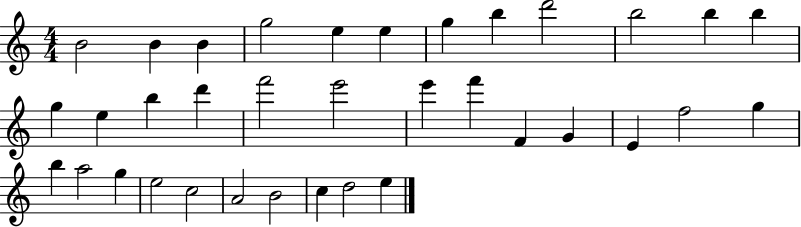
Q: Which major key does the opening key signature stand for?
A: C major